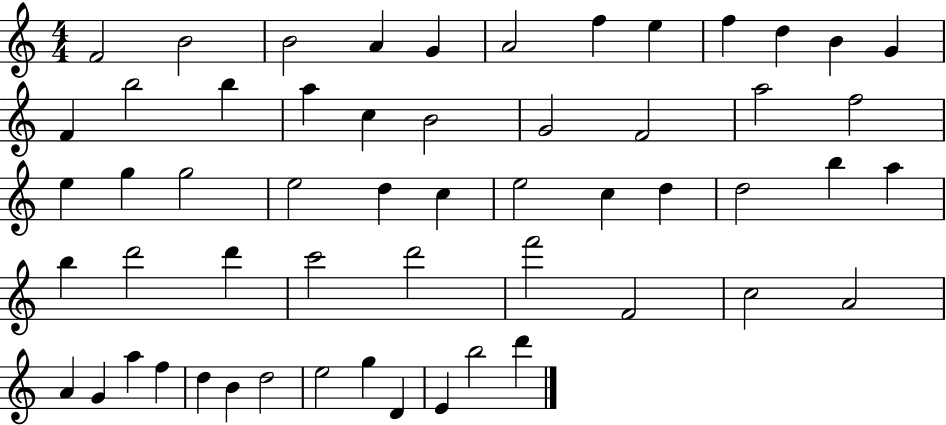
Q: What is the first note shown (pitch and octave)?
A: F4